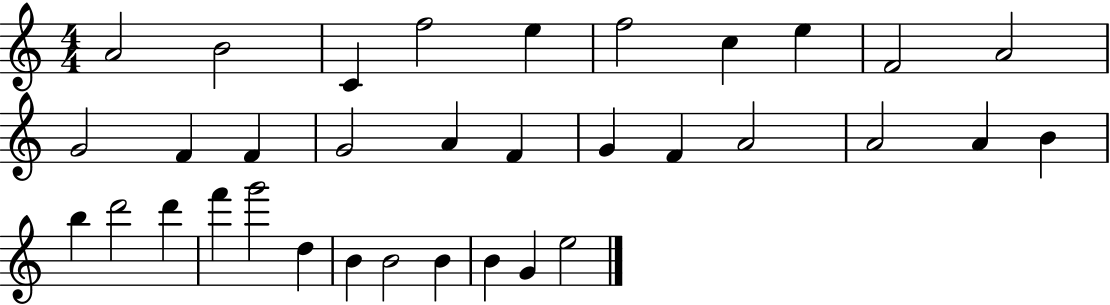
A4/h B4/h C4/q F5/h E5/q F5/h C5/q E5/q F4/h A4/h G4/h F4/q F4/q G4/h A4/q F4/q G4/q F4/q A4/h A4/h A4/q B4/q B5/q D6/h D6/q F6/q G6/h D5/q B4/q B4/h B4/q B4/q G4/q E5/h